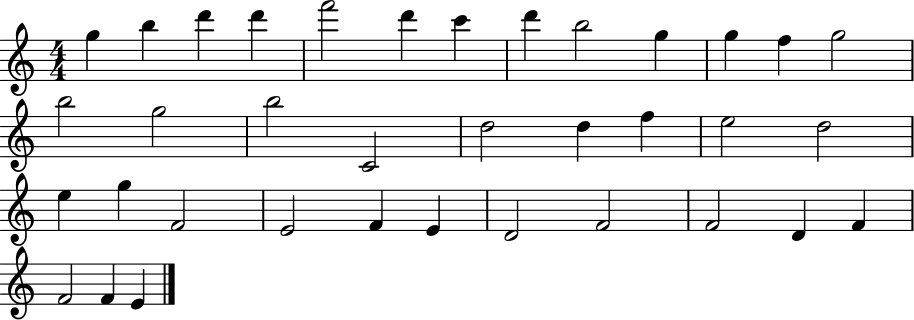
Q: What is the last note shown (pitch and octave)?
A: E4